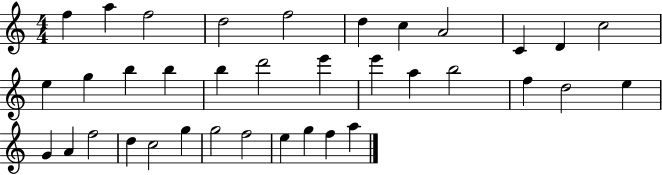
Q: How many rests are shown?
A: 0